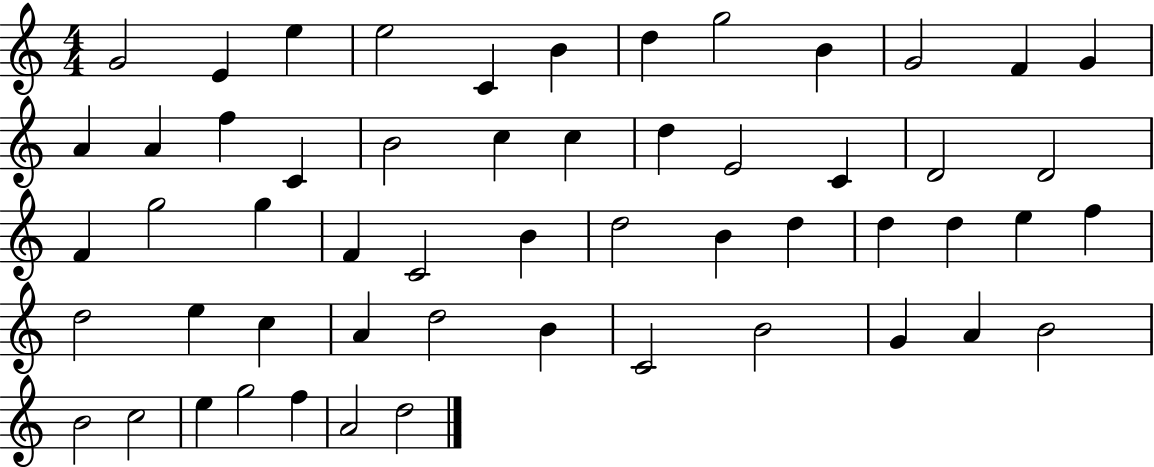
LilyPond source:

{
  \clef treble
  \numericTimeSignature
  \time 4/4
  \key c \major
  g'2 e'4 e''4 | e''2 c'4 b'4 | d''4 g''2 b'4 | g'2 f'4 g'4 | \break a'4 a'4 f''4 c'4 | b'2 c''4 c''4 | d''4 e'2 c'4 | d'2 d'2 | \break f'4 g''2 g''4 | f'4 c'2 b'4 | d''2 b'4 d''4 | d''4 d''4 e''4 f''4 | \break d''2 e''4 c''4 | a'4 d''2 b'4 | c'2 b'2 | g'4 a'4 b'2 | \break b'2 c''2 | e''4 g''2 f''4 | a'2 d''2 | \bar "|."
}